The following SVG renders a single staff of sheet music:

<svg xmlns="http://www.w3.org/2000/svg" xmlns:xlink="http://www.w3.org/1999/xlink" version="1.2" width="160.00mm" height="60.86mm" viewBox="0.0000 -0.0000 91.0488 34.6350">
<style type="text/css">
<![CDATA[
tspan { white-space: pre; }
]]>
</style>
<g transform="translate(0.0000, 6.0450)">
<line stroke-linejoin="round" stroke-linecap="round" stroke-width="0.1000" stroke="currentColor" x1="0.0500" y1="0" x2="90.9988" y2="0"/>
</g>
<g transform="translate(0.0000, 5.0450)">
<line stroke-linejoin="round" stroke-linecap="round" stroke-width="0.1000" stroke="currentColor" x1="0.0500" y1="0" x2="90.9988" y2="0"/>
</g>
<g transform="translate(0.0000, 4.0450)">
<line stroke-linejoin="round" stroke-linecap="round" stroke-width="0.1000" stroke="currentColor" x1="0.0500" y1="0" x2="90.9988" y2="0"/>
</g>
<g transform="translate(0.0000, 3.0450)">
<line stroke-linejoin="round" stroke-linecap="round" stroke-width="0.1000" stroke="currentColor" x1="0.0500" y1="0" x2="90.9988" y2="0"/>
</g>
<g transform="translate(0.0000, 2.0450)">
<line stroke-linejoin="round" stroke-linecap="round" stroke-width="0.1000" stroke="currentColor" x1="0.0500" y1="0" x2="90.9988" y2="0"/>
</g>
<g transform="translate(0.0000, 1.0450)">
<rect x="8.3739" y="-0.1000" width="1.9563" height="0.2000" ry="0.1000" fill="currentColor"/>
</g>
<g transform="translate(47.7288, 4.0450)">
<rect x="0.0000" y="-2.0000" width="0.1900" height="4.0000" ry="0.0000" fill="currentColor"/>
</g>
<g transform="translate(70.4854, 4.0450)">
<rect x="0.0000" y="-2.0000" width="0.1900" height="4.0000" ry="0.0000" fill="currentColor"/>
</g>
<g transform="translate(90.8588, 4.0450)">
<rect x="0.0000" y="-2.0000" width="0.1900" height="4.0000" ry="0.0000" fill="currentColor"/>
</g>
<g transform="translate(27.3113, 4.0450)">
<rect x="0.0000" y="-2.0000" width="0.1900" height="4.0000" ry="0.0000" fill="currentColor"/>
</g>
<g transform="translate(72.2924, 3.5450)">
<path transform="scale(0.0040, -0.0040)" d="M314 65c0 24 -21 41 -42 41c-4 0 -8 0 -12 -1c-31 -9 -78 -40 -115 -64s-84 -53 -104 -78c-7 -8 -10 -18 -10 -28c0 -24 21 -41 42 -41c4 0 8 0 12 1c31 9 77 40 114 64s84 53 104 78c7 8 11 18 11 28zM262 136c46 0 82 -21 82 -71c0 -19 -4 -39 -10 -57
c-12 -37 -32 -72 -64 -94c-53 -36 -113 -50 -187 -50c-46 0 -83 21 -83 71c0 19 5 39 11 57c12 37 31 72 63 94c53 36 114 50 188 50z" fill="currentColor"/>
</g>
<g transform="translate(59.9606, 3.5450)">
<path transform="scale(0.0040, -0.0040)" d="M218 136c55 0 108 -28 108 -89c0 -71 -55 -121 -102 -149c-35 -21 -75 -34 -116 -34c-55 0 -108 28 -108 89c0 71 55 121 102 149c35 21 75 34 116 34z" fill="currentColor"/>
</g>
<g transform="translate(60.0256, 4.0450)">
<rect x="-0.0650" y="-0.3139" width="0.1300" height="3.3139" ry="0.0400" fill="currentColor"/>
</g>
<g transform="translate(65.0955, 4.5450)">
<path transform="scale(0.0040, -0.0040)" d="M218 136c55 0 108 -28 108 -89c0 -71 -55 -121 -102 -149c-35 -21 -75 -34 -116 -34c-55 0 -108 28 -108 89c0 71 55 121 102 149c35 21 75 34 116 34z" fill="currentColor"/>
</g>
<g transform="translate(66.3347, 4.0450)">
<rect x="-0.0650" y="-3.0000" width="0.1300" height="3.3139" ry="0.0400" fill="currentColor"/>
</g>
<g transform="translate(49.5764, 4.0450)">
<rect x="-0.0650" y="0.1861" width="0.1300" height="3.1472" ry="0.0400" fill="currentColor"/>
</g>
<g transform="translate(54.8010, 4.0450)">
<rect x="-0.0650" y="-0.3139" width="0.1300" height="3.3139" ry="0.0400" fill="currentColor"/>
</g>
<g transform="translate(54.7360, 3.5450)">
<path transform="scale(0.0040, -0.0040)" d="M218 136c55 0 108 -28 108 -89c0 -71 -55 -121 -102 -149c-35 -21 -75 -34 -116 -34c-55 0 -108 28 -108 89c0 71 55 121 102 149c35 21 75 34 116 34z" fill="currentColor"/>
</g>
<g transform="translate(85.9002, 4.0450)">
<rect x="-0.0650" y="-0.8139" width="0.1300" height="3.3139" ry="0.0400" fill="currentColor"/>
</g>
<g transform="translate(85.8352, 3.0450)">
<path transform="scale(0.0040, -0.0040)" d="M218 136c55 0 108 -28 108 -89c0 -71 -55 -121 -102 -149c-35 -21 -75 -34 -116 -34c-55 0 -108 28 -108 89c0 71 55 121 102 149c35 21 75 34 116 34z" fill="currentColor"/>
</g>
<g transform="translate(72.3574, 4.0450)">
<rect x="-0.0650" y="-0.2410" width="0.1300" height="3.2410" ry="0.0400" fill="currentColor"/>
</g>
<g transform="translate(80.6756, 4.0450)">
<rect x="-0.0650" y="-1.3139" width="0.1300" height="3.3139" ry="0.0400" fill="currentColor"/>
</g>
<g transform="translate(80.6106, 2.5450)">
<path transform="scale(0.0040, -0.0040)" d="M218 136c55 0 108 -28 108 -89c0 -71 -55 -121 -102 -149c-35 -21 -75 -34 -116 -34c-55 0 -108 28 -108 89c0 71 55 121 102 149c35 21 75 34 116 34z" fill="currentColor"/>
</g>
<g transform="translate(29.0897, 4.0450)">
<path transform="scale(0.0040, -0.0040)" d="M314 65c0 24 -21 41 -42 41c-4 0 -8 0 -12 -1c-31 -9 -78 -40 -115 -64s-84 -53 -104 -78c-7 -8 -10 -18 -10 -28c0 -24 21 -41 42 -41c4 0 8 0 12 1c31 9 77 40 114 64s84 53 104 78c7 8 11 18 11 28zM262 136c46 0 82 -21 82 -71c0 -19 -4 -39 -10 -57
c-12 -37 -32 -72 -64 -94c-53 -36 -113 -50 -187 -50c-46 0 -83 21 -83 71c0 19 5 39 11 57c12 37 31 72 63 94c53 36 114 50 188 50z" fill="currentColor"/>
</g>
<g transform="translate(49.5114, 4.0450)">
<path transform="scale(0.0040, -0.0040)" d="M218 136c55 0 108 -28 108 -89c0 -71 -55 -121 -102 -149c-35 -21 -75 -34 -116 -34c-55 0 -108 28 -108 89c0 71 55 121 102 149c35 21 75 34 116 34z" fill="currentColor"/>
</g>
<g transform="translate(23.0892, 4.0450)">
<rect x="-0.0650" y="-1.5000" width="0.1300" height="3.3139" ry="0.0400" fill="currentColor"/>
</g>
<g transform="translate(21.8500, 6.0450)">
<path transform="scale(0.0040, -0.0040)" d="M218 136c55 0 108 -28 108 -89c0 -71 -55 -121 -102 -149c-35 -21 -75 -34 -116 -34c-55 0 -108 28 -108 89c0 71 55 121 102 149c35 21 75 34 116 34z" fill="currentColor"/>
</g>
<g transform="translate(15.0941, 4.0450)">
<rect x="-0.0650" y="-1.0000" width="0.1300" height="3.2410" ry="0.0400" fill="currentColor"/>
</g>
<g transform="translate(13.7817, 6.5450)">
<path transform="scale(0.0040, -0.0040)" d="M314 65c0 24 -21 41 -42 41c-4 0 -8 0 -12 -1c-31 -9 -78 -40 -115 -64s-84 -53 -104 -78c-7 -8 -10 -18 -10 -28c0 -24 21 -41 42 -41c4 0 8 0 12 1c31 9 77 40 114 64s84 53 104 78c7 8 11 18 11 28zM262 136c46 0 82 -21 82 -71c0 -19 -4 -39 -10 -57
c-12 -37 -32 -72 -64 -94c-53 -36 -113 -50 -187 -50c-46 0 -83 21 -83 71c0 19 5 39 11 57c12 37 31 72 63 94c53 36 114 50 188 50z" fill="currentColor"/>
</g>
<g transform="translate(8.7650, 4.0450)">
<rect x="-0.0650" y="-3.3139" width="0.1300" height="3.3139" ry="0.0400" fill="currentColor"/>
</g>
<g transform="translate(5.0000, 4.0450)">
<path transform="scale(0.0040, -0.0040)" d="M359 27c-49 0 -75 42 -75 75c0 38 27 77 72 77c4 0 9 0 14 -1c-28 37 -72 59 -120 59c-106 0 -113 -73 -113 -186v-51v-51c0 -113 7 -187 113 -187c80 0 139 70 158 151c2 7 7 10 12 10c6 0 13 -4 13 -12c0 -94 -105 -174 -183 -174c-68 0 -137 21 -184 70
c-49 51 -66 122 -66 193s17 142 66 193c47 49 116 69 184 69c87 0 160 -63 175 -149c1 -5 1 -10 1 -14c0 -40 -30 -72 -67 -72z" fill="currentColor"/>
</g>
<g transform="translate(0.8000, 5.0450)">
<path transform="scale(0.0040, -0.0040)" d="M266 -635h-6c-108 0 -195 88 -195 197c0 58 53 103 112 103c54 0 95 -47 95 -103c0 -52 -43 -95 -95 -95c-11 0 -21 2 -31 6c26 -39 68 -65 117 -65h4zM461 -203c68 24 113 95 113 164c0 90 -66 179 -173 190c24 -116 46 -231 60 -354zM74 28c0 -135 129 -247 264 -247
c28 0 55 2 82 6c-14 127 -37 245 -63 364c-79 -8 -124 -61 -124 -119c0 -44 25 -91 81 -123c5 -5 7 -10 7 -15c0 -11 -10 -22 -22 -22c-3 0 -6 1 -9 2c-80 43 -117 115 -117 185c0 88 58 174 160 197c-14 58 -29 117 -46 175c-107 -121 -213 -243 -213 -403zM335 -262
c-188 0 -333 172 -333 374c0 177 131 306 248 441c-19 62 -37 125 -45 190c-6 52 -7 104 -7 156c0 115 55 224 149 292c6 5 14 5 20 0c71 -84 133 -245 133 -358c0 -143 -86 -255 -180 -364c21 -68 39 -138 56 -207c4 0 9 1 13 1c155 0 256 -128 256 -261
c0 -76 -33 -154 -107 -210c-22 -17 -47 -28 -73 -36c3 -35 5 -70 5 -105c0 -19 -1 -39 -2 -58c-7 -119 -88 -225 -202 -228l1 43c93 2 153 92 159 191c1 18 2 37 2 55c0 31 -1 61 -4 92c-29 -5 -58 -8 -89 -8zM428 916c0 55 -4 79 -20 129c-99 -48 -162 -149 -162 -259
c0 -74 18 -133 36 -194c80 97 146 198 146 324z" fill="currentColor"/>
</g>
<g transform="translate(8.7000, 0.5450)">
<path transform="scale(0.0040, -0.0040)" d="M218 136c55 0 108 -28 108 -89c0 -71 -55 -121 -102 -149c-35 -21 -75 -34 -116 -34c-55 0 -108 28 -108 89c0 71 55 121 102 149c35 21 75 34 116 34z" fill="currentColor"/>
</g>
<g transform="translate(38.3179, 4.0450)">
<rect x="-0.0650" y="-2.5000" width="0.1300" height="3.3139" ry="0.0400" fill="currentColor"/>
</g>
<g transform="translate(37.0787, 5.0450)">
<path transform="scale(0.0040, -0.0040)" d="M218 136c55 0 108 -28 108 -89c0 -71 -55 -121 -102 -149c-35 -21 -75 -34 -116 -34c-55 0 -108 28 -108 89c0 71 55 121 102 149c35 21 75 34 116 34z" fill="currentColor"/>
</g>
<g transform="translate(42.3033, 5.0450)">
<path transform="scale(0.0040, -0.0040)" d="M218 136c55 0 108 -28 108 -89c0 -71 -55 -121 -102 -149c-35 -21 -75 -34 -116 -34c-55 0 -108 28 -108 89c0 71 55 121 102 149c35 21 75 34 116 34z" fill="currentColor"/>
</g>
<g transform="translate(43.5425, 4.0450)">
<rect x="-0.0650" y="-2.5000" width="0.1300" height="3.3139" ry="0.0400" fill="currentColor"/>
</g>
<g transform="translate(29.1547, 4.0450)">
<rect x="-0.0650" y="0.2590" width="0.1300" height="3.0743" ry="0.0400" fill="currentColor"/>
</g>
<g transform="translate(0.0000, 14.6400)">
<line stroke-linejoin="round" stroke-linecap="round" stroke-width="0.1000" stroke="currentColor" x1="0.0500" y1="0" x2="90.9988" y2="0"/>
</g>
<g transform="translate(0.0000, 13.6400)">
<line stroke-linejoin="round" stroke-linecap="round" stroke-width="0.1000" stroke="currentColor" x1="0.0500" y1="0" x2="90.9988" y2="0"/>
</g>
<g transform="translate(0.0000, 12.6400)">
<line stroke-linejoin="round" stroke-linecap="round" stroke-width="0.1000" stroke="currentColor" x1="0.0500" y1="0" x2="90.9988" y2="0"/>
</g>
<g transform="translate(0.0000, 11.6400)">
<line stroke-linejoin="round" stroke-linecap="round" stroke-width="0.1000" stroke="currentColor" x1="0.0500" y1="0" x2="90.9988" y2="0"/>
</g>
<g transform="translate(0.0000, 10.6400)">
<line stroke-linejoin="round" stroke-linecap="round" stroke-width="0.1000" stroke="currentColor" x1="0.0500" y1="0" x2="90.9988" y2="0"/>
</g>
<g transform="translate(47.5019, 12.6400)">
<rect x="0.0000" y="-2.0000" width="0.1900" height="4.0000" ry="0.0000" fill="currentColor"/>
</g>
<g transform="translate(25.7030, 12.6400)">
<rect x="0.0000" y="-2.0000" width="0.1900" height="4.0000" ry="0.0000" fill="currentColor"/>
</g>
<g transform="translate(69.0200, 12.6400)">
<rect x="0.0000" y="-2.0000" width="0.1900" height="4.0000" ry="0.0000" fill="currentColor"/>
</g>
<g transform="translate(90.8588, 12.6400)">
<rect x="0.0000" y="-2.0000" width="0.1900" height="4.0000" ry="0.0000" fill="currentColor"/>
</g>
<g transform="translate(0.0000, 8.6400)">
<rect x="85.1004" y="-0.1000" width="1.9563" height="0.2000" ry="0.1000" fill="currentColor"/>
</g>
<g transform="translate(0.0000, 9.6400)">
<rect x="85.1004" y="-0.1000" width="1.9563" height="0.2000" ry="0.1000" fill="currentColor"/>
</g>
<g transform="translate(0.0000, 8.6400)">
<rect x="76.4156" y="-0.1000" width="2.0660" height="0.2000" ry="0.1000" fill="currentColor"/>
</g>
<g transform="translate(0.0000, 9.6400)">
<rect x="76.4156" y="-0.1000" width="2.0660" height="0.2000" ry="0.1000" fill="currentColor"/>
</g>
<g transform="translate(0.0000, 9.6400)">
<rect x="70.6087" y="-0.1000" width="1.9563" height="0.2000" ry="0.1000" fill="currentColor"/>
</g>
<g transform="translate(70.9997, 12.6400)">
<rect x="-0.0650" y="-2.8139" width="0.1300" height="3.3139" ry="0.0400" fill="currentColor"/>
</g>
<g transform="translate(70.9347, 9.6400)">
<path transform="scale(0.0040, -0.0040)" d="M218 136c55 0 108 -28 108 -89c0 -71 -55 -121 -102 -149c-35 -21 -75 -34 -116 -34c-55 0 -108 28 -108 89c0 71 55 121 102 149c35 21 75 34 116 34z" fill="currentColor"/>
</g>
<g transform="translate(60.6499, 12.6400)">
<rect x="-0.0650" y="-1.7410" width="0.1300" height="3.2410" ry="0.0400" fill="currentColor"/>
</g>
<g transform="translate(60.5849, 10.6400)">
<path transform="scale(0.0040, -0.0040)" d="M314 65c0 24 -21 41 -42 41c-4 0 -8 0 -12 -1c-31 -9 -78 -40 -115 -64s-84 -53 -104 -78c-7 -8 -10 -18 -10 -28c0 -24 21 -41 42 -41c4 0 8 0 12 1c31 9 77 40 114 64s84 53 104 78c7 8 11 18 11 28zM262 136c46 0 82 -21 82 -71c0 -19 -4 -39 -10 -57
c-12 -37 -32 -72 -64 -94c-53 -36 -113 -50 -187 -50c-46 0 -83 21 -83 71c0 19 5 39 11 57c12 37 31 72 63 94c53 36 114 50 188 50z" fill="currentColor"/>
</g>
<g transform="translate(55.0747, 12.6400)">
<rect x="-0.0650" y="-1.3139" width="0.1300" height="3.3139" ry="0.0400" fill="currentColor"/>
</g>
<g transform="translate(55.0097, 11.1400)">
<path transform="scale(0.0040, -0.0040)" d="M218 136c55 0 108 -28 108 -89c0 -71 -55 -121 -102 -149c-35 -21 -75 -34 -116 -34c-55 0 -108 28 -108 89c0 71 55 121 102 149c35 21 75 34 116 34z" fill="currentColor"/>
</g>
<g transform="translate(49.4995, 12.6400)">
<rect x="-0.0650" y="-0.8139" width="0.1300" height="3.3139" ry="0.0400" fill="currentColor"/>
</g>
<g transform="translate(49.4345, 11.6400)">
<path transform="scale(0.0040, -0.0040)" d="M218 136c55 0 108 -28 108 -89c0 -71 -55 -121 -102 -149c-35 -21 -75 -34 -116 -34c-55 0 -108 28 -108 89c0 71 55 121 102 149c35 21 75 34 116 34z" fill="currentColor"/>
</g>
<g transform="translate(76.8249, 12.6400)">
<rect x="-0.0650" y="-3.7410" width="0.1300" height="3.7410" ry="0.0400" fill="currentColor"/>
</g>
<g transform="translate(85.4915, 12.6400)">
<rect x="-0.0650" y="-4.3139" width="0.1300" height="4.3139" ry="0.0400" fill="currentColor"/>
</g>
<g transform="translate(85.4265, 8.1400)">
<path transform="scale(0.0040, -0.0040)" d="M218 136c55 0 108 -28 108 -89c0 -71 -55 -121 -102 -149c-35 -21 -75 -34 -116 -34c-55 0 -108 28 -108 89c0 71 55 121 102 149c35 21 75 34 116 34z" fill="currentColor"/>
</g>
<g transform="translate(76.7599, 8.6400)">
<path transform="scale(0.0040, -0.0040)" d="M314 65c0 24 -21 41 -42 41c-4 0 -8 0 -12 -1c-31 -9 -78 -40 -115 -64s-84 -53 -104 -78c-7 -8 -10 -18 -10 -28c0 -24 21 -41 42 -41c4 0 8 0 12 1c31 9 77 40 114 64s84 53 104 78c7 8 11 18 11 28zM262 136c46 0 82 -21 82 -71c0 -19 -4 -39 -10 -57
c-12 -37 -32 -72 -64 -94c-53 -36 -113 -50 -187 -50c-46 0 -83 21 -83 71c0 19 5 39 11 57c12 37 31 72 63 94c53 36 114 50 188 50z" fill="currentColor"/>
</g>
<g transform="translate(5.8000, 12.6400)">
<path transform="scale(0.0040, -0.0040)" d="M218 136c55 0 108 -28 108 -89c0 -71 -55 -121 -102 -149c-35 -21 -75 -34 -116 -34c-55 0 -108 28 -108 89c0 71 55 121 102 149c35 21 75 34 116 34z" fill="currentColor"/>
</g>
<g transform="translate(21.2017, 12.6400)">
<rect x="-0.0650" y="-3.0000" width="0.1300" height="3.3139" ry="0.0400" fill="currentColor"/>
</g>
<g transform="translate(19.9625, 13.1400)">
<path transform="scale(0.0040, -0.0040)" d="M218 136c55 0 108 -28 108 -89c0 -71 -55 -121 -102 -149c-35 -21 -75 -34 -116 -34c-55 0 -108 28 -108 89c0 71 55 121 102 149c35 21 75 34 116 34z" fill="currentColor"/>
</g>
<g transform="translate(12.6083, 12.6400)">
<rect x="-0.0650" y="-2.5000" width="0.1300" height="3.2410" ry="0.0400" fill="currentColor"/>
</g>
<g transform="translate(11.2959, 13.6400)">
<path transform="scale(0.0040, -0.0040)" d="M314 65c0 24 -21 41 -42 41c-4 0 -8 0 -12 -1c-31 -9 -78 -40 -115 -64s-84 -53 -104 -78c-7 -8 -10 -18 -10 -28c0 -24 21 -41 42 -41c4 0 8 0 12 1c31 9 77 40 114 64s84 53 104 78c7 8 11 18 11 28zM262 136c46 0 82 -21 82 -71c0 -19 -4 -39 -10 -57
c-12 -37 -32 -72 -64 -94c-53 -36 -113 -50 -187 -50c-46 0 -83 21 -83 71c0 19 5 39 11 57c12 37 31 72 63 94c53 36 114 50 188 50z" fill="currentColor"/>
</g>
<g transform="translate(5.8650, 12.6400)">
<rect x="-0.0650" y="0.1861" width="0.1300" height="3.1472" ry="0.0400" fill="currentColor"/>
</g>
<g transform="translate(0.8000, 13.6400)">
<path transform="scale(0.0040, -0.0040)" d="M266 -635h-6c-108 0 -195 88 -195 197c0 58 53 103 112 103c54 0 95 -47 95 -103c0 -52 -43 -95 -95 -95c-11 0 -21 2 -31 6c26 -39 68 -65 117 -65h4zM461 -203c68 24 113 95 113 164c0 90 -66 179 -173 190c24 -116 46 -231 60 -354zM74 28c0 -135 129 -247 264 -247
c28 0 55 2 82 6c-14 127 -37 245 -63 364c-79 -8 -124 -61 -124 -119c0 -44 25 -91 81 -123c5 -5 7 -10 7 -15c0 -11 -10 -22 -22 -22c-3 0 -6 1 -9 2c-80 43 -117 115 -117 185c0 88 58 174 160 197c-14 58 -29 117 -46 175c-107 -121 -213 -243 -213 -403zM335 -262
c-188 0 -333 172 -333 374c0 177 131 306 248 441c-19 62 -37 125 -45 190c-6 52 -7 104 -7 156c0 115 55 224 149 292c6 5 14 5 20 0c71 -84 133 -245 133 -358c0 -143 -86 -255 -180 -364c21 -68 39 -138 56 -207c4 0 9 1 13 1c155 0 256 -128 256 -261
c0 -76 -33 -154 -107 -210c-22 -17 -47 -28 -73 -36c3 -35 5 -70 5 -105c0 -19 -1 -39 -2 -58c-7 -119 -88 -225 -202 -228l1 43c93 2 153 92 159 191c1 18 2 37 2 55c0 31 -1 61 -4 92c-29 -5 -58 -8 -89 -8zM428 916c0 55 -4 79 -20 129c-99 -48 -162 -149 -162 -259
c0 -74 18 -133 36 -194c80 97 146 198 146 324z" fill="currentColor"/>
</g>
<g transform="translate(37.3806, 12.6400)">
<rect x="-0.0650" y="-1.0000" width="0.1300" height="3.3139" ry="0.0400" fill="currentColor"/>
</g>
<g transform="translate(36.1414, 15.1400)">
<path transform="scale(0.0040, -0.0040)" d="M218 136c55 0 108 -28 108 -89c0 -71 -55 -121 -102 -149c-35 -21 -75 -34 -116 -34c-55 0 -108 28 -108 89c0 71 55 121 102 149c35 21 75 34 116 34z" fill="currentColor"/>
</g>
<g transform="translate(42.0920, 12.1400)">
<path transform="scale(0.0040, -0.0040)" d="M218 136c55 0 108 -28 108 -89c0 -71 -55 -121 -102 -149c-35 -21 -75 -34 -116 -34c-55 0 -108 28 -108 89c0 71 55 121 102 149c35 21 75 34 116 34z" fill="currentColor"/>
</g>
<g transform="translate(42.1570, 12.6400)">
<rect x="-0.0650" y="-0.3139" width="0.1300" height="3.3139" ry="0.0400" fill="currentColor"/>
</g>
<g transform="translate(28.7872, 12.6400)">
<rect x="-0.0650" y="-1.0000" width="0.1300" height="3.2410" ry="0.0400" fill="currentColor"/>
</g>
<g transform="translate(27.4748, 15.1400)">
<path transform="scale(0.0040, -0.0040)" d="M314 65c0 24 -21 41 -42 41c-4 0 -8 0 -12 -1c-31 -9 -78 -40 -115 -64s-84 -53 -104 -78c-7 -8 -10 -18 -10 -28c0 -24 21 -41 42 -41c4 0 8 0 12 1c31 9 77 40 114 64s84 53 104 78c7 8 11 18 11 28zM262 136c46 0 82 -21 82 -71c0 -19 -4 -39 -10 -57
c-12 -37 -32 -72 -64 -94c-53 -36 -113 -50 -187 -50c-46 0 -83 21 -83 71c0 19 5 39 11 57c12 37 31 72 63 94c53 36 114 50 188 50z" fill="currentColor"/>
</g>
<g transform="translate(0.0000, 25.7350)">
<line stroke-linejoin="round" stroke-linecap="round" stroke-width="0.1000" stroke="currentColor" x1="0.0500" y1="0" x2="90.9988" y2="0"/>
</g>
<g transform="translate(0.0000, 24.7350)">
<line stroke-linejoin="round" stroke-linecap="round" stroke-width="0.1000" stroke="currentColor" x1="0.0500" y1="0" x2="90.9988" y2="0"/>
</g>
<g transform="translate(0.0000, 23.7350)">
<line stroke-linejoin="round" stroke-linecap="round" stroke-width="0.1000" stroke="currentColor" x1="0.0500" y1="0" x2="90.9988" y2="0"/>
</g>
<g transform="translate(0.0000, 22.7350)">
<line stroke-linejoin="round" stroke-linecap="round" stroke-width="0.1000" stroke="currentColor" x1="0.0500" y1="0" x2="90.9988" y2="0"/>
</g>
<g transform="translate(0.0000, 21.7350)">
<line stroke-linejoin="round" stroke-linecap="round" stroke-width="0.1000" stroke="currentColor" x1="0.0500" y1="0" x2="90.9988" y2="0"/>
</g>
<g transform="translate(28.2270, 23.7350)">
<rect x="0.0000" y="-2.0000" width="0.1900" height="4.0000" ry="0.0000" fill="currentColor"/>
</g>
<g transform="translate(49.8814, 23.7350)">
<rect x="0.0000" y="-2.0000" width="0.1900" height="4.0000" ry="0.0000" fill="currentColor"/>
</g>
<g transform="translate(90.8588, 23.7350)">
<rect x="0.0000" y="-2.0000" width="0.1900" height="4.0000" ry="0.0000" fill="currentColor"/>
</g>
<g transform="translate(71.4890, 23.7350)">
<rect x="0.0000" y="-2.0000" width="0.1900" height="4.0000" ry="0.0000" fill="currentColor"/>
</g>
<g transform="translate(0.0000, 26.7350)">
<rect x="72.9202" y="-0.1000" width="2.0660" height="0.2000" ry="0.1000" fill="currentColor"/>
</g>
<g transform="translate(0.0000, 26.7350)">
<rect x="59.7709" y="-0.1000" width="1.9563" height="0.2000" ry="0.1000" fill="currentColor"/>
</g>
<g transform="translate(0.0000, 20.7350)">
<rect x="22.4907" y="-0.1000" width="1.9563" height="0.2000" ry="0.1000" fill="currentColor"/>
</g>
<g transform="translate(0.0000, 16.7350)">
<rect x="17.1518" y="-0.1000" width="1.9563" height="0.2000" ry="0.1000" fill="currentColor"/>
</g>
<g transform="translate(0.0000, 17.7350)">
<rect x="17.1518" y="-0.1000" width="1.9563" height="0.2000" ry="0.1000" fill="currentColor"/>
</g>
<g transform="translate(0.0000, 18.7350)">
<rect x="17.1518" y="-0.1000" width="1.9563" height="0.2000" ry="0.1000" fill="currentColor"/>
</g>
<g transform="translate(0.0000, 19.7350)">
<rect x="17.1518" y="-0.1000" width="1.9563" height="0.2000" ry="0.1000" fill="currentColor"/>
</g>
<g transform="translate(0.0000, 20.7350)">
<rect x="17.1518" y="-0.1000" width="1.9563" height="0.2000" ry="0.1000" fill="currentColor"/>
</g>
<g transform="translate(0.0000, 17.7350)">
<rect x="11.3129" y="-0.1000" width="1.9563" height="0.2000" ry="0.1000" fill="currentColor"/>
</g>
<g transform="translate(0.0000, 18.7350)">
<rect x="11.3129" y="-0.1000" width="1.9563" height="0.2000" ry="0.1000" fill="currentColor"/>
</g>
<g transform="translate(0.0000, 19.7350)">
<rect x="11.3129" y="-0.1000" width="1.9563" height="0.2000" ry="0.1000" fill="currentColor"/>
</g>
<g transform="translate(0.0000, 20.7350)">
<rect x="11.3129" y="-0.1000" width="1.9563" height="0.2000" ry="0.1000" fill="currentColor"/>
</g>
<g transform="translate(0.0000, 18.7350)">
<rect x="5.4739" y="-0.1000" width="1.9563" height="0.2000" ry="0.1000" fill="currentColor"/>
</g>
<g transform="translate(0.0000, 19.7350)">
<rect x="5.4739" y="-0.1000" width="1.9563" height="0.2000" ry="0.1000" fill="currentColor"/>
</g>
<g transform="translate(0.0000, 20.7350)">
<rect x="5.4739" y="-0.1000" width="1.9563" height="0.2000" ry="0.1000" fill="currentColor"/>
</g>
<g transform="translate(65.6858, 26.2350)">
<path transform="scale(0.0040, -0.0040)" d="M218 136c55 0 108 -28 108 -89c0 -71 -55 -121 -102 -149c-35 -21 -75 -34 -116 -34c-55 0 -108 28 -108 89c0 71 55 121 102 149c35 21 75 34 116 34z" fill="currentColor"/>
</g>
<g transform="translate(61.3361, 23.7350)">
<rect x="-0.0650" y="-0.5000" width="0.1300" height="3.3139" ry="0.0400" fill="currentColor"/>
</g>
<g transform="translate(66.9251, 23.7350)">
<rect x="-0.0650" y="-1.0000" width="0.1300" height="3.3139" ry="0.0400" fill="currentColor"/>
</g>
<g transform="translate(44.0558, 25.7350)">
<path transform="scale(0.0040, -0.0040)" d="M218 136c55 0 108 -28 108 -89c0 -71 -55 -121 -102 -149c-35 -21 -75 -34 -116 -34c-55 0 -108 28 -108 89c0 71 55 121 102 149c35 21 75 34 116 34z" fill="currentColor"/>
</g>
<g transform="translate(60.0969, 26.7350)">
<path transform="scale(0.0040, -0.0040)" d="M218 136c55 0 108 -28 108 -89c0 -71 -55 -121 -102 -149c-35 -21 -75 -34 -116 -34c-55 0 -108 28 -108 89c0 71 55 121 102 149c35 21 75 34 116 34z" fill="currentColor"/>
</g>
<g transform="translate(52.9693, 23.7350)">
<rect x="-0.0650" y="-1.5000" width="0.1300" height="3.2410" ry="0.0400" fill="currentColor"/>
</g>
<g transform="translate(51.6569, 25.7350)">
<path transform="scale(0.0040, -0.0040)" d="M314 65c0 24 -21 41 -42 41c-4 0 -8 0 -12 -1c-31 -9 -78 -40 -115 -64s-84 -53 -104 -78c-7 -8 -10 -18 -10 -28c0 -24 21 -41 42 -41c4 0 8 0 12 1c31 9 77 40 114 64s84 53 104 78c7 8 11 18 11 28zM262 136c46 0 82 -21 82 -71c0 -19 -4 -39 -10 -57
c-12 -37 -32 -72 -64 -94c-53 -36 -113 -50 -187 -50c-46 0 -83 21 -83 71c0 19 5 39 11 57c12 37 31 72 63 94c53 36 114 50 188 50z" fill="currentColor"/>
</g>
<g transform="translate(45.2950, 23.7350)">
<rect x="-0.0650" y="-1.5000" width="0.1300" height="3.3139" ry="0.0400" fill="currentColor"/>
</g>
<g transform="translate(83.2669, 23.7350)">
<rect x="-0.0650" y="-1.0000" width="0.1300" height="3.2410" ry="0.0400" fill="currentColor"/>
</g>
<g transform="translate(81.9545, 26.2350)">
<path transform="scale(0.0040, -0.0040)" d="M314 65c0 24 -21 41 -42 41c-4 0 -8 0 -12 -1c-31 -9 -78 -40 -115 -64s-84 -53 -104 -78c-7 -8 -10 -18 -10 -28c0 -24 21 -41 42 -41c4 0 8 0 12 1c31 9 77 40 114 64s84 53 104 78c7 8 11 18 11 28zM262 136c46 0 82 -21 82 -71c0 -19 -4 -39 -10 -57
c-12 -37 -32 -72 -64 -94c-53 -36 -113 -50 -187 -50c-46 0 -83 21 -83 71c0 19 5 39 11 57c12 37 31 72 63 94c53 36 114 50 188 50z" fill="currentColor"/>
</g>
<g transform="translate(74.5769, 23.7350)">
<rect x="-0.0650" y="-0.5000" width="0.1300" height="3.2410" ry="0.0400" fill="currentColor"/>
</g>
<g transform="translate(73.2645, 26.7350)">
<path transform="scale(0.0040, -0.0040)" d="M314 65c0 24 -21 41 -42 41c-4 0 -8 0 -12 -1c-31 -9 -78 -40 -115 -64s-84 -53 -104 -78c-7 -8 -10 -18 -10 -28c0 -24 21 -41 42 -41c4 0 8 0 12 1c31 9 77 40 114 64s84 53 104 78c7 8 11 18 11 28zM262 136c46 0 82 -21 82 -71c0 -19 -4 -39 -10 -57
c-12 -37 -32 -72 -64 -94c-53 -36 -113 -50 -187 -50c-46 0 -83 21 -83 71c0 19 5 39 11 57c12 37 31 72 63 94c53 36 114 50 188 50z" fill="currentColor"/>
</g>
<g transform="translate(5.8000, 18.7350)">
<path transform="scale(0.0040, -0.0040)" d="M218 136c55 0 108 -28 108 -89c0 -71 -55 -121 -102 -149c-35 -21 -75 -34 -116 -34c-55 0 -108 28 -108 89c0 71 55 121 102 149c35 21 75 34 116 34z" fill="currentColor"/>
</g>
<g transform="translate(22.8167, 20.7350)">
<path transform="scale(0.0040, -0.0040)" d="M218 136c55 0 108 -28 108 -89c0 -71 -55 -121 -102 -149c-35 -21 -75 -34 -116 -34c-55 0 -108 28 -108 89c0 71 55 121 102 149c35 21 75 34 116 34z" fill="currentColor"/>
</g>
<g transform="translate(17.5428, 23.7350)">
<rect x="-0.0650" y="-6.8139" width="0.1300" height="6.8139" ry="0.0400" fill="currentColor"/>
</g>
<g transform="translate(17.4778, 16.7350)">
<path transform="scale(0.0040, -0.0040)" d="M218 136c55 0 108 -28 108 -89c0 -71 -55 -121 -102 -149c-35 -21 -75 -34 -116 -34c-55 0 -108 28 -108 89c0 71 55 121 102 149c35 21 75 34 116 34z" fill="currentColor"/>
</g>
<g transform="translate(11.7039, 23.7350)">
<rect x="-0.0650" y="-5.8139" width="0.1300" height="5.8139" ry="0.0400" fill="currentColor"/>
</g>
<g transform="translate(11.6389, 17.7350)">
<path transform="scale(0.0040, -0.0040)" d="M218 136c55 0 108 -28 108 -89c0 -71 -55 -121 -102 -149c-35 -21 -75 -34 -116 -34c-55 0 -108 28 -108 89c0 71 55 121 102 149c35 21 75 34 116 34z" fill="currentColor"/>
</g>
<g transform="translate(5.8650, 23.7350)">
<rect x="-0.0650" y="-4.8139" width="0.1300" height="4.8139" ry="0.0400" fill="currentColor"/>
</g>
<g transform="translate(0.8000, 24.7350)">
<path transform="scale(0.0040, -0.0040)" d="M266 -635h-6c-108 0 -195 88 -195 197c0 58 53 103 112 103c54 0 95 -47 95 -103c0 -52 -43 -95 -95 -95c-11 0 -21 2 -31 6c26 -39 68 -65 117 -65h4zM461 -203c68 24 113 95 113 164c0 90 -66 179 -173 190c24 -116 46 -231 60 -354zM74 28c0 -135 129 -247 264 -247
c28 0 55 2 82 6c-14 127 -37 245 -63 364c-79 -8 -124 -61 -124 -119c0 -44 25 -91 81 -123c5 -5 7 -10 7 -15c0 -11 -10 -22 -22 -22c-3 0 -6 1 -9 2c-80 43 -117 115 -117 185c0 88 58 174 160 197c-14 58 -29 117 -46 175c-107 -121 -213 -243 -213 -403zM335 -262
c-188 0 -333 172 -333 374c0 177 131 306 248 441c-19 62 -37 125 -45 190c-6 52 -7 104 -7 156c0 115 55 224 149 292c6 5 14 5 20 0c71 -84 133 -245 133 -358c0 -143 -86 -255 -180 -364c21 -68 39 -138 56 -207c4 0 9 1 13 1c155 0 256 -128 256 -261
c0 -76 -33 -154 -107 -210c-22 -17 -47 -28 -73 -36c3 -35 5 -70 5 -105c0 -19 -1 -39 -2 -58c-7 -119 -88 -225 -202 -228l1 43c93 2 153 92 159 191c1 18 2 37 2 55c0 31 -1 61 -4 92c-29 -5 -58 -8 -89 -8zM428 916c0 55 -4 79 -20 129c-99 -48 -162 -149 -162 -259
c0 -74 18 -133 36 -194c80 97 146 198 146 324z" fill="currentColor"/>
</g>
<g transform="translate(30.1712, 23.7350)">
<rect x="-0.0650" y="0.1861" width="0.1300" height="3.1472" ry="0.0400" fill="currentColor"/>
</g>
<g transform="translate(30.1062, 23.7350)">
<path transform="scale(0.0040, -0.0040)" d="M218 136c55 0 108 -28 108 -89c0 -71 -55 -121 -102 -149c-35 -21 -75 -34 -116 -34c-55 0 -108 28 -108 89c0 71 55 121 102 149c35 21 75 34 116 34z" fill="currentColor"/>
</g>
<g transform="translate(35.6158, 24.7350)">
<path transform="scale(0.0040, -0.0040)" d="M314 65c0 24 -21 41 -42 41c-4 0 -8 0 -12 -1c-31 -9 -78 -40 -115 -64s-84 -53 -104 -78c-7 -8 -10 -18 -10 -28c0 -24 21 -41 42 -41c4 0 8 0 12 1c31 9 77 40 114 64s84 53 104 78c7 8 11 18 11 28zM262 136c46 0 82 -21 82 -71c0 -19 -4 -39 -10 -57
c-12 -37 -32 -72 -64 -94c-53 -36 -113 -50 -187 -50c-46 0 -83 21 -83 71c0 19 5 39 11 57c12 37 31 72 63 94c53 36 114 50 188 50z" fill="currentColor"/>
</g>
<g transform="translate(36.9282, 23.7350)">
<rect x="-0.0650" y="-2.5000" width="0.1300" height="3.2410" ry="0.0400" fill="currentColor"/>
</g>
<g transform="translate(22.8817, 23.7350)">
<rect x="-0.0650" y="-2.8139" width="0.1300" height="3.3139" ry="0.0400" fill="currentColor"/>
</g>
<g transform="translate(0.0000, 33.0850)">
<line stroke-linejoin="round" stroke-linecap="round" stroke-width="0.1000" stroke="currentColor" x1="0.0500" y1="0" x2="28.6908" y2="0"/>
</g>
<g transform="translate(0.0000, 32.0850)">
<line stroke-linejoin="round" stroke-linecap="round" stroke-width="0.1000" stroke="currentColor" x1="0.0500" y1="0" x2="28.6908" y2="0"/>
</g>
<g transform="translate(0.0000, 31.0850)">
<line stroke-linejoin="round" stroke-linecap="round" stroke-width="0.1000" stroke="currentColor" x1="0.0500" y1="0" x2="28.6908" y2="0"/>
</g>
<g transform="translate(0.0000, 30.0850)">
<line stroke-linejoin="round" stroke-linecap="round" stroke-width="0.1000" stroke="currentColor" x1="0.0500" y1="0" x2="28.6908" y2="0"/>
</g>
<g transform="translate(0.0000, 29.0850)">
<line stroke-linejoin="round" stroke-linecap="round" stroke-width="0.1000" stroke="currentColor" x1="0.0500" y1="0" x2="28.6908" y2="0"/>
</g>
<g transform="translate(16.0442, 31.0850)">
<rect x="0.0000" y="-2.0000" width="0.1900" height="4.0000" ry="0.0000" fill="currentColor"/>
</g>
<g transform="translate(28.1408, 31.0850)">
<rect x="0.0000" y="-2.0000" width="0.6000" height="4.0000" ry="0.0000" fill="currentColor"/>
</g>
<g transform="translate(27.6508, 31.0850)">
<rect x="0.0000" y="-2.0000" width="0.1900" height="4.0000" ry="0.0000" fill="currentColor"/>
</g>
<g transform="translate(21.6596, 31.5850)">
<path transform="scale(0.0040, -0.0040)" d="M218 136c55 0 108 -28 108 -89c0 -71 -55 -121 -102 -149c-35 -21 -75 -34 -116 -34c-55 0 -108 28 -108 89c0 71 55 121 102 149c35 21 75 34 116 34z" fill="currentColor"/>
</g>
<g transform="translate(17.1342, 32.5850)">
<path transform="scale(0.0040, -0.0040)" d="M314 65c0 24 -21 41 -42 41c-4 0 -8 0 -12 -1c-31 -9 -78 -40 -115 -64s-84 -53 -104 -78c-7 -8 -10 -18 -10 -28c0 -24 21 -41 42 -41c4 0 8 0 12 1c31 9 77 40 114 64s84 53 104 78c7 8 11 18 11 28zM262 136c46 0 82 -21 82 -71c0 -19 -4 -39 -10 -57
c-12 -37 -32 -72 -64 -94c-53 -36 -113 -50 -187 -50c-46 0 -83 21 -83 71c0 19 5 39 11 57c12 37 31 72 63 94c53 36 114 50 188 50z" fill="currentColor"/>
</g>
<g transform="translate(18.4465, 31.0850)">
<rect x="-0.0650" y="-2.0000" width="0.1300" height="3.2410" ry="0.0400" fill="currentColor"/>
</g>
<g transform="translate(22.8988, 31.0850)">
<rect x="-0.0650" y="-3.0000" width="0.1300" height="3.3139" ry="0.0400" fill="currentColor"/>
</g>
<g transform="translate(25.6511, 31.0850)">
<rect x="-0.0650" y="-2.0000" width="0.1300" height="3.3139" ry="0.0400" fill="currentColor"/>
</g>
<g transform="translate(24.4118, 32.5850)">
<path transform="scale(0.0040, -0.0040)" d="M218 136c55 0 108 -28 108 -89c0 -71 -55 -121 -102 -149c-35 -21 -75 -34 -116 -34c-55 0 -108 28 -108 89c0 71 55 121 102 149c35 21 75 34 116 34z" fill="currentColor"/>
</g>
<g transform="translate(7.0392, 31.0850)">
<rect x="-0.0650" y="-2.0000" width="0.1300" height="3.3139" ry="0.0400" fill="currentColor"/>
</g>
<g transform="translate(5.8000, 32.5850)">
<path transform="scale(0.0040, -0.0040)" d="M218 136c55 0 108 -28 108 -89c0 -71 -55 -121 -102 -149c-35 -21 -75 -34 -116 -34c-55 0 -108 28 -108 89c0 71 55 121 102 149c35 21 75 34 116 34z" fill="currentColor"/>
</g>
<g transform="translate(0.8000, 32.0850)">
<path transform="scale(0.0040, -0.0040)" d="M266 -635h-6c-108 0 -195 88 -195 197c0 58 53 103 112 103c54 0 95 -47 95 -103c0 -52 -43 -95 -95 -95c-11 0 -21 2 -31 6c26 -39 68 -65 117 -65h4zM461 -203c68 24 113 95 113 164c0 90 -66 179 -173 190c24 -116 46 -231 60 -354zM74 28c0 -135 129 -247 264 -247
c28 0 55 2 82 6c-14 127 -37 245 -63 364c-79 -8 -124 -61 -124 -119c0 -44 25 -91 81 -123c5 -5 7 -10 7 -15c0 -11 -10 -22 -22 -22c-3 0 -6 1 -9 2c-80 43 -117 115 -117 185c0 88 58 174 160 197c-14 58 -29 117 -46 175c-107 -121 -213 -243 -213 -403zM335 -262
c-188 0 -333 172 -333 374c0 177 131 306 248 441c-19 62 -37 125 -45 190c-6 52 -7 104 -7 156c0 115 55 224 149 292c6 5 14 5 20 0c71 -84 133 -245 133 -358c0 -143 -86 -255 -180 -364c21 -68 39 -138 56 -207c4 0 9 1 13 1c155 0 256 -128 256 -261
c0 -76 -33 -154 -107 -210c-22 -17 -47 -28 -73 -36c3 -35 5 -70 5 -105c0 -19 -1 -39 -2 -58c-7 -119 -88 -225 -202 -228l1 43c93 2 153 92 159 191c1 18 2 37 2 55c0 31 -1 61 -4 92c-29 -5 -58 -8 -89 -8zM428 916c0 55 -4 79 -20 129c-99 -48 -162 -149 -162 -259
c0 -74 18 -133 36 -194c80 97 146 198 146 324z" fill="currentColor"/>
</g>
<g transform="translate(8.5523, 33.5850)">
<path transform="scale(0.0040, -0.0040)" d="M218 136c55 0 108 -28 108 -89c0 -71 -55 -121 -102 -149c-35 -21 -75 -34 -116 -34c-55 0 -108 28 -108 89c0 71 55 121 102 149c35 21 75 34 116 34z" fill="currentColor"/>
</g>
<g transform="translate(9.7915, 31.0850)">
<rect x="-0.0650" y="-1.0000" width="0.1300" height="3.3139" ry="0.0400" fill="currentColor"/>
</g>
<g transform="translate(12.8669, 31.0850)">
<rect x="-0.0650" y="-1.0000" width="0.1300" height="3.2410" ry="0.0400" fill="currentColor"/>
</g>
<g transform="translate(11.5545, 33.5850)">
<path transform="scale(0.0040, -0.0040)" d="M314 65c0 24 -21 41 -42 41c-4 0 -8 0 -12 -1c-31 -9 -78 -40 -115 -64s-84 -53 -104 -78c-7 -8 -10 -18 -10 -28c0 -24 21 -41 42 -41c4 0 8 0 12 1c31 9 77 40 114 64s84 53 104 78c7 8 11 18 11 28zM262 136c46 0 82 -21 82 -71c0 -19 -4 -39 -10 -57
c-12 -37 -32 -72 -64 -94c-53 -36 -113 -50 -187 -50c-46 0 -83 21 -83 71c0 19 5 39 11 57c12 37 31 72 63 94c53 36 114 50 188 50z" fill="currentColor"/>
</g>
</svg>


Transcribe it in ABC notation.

X:1
T:
M:C
L:1/8
K:C
b2 D4 E2 | B4 G2 G2 | B2 c2 c2 A2 | c4 e2 d2 |
B2 G4 A2 | D4 D2 c2 | d2 e2 f4 | a2 c'4 d'2 |
e'2 g'2 b'2 a2 | B2 G4 E2 | E4 C2 D2 | C4 D4 |
F2 D2 D4 | F4 A2 F2 |]